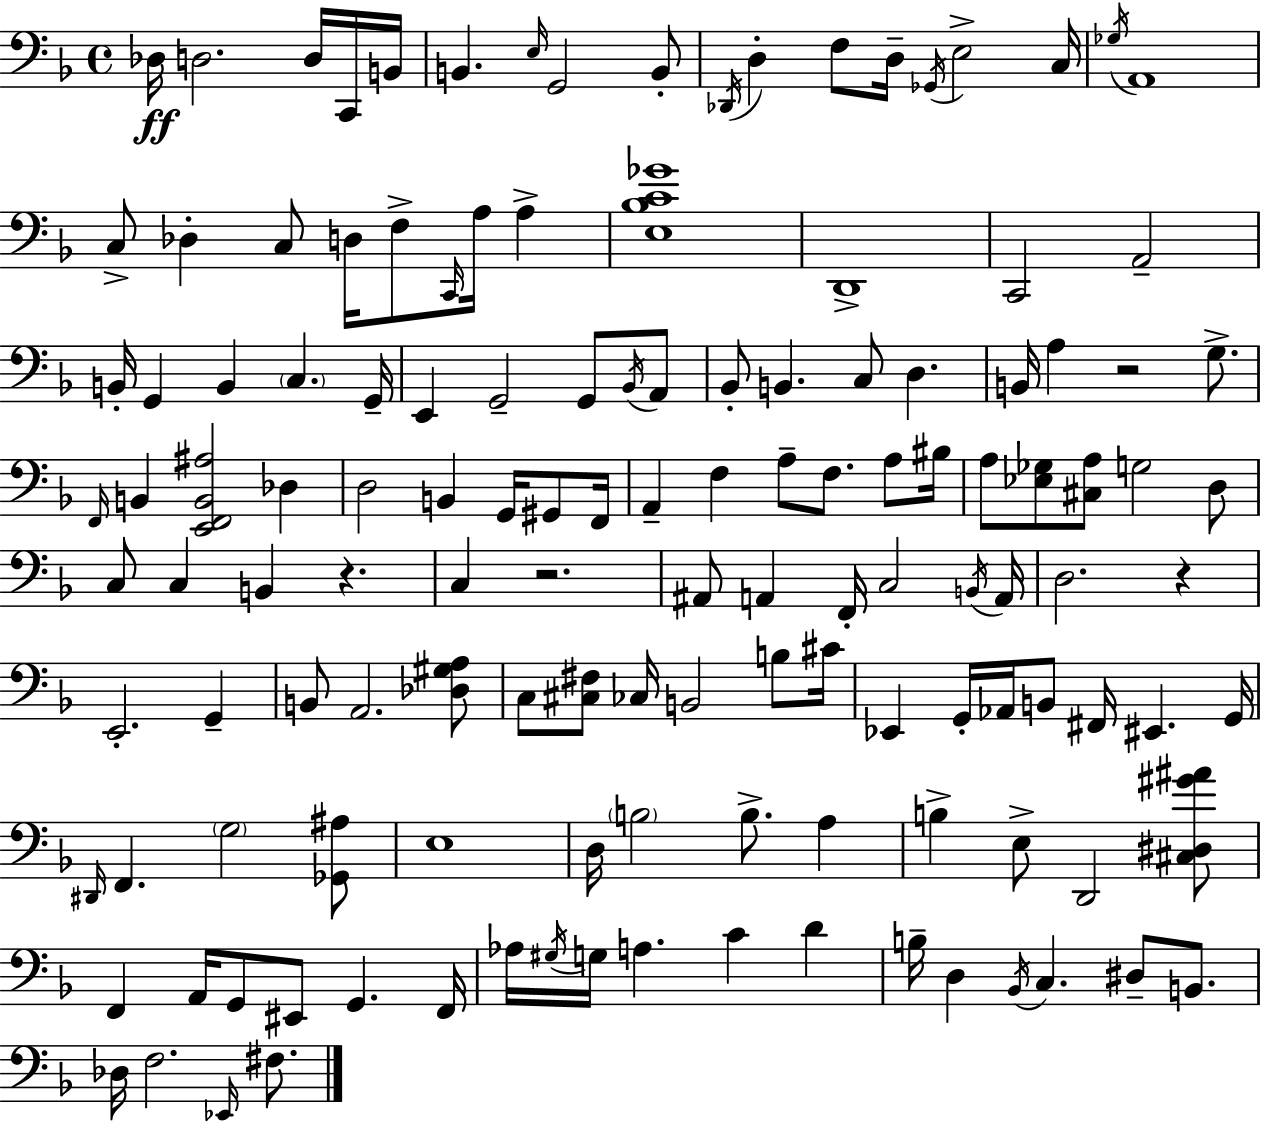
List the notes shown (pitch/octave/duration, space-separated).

Db3/s D3/h. D3/s C2/s B2/s B2/q. {E3/s} G2/h B2/e {Db2/s} D3/q F3/e D3/s {Gb2/s} E3/h C3/s {Gb3/s} A2/w C3/e Db3/q C3/e D3/s F3/e {C2/s} A3/s A3/q [E3,Bb3,C4,Gb4]/w D2/w C2/h A2/h B2/s G2/q B2/q C3/q. G2/s E2/q G2/h G2/e {Bb2/s} A2/e Bb2/e B2/q. C3/e D3/q. B2/s A3/q R/h G3/e. {F2/s} B2/q [E2,F2,B2,A#3]/h Db3/q D3/h B2/q G2/s G#2/e F2/s A2/q F3/q A3/e F3/e. A3/e B#3/s A3/e [Eb3,Gb3]/e [C#3,A3]/e G3/h D3/e C3/e C3/q B2/q R/q. C3/q R/h. A#2/e A2/q F2/s C3/h {B2/s} A2/s D3/h. R/q E2/h. G2/q B2/e A2/h. [Db3,G#3,A3]/e C3/e [C#3,F#3]/e Cb3/s B2/h B3/e C#4/s Eb2/q G2/s Ab2/s B2/e F#2/s E#2/q. G2/s {D#2/s} F2/q. G3/h [Gb2,A#3]/e E3/w D3/s B3/h B3/e. A3/q B3/q E3/e D2/h [C#3,D#3,G#4,A#4]/e F2/q A2/s G2/e E#2/e G2/q. F2/s Ab3/s {G#3/s} G3/s A3/q. C4/q D4/q B3/s D3/q {Bb2/s} C3/q. D#3/e B2/e. Db3/s F3/h. {Eb2/s} F#3/e.